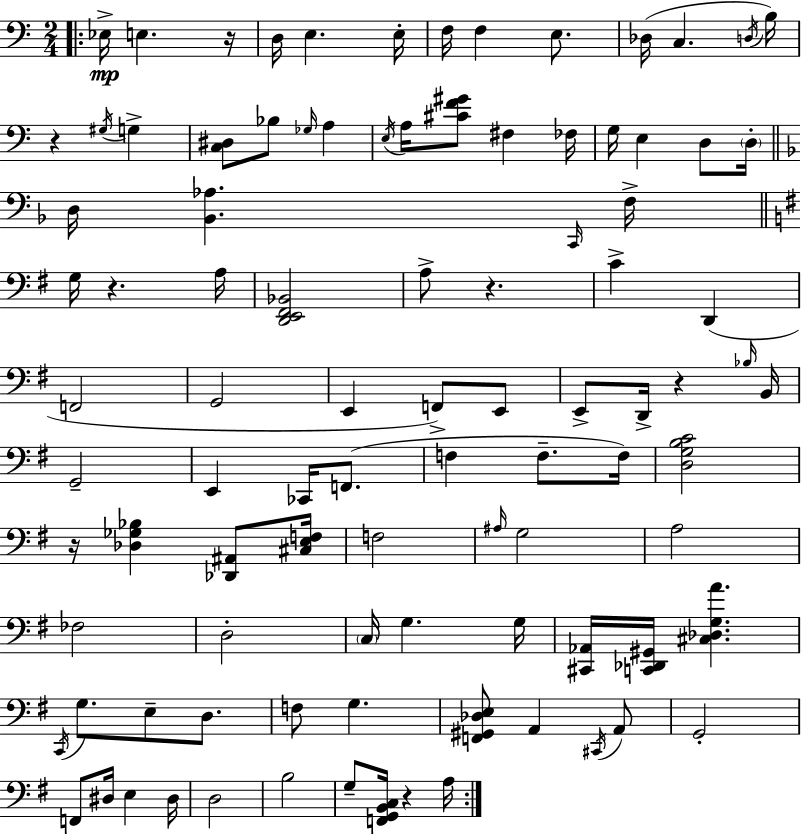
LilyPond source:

{
  \clef bass
  \numericTimeSignature
  \time 2/4
  \key a \minor
  \repeat volta 2 { \bar ".|:" ees16->\mp e4. r16 | d16 e4. e16-. | f16 f4 e8. | des16( c4. \acciaccatura { d16 } b16) | \break r4 \acciaccatura { gis16 } g4-> | <c dis>8 bes8 \grace { ges16 } a4 | \acciaccatura { e16 } a16 <cis' f' gis'>8 fis4 fes16 | g16 e4 d8 \parenthesize d16-. | \break \bar "||" \break \key d \minor d16 <bes, aes>4. \grace { c,16 } f16-> | \bar "||" \break \key g \major g16 r4. a16 | <d, e, fis, bes,>2 | a8-> r4. | c'4-> d,4( | \break f,2 | g,2 | e,4 f,8->) e,8 | e,8-> d,16-> r4 \grace { bes16 } b,16 | \break g,2-- | e,4 ces,16 f,8.( | f4 f8.-- f16) | <d g b c'>2 | \break r16 <des ges bes>4 <des, ais,>8 <cis e f>16 | f2 | \grace { ais16 } g2 | a2 | \break fes2 | d2-. | \parenthesize c16 g4. g16 | <cis, aes,>16 <c, des, gis,>16 <cis des g a'>4. | \break \acciaccatura { c,16 } g8. e8-- d8. | f8 g4. | <f, gis, des e>8 a,4 \acciaccatura { cis,16 } a,8 | g,2-. | \break f,8 dis16 e4 dis16 | d2 | b2 | g8-- <f, g, b, c>16 r4 a16 | \break }
}